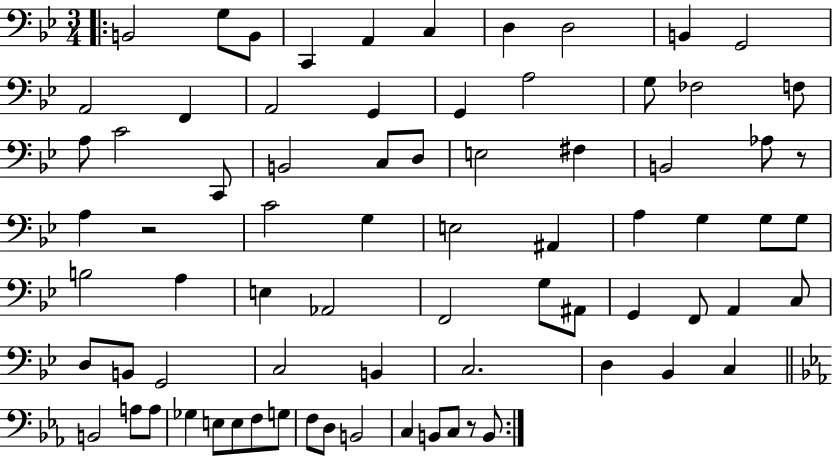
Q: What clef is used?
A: bass